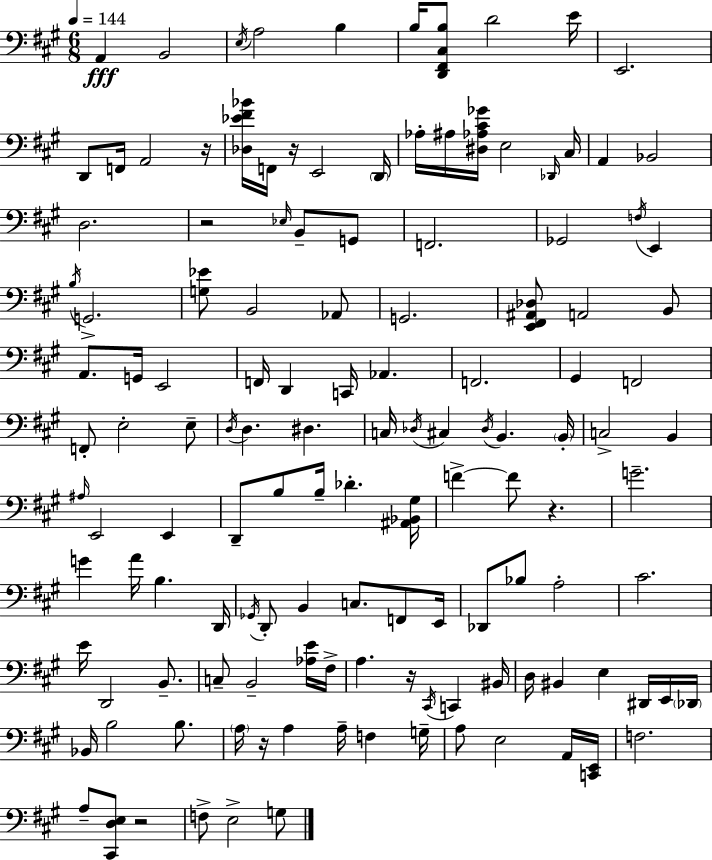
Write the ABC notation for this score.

X:1
T:
M:6/8
L:1/8
Q:1/4=144
K:A clef=bass
!fff!A,,2 B,,4 | {/E,/2} A,4 B,2 | B,/2 [D,,F,,C,B,] D4 E/2 | E,,6 |
D,, =F,,/2 A,,4 z/2 | [_D,_EF_B]/2 =F,,/2 z/2 =E,,4 =D,,/2 | ._A,/2 ^A,/2 [^D,_A,C_G]/2 E,4 {_D,,/2} C,/2 | A,,2 _B,,4 |
D,6 | z4 {_E,/2} !tenuto!B,, =G,, | =F,,6 | _G,,4 {/=F,/2} E,,2 |
{/B,/2} !accent!=G,,6 | [=G,_E] B,,4 _A,, | =G,,6 | [E,,F,,^A,,_D,] =A,,4 B,, |
A,,3/2 =G,,/2 E,,4 | =F,,/2 D,,2 =C,,/2 _A,,3 | =F,,6 | G,,2 =F,,4 |
.=F,, .E,4 !tenuto!E, | {/D,/2} D,3 ^D,3 | =C,/2 {/_D,/2} ^C,2 {/_D,/2} B,,3 .B,,/2 | !accent!=C,4 B,,2 |
{^A,/2} E,,4 E,,2 | !tenuto!D,, B, !tenuto!B,/2 ._D3 [^A,,_B,,G,]/2 | !accent!=F2- =F z3 | !tenuto!=G6 |
=G2 A/2 B,3 D,,/2 | {/_G,,/2} .D,, B,,2 =C,3/2 =F,, E,,/2 | _D,, _B, .A,4 | C6 |
E/2 D,,4 !tenuto!B,,3/2 | !tenuto!=C, !tenuto!B,,4 [_A,E]/2 !accent!F,/2 | A,3 z/2 {/C,,/2} =C,,2 ^B,,/2 | D,/2 ^B,,2 E,2 ^D,,/2 E,,/2 _D,,/2 |
_B,,/2 =B,4 =B,3/2 | A,/2 z/2 A,2 !tenuto!A,/2 =F,2 !tenuto!=G,/2 | A, E,4 A,,/2 [=C,,E,,]/2 | =F,6 |
!tenuto!A, [C,,D,E,] z4 | !accent!=F, !accent!E,4 =G, |]